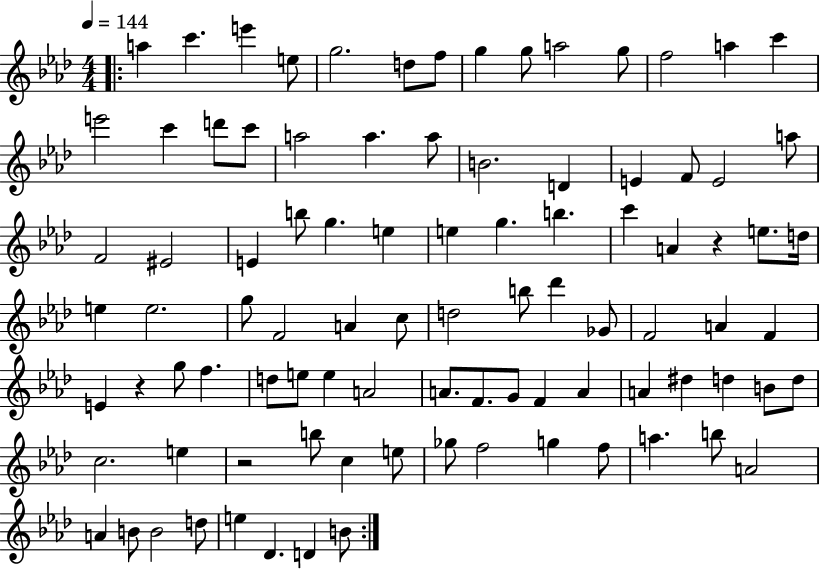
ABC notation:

X:1
T:
M:4/4
L:1/8
Q:1/4=144
K:Ab
|: =a2 c'3 =e'2 =e | g6 =d f | g2 g =a4 g | f4 =a2 c'2 |
=e'4 c'2 =d' c' | =a4 =a3 =a | =B6 =D2 | =E2 F =E4 =a |
F4 ^E4 | =E2 =b g3 =e2 | =e2 g3 =b3 | c'2 =A2 z2 =e3/2 =d/2 |
=e2 =e6 | g F4 =A2 c | =d4 =b _d'2 _G | F4 =A2 F2 |
=E2 z2 g f3 | =d =e =e2 =A4 | =A3/2 F3/2 G F2 =A2 | =A2 ^d2 =d2 =B =d |
c6 =e2 | z4 =b c2 =e | _g f4 =g2 f | =a3 =b =A4 |
=A2 =B =B4 =d | =e2 D3 =D2 =B :|